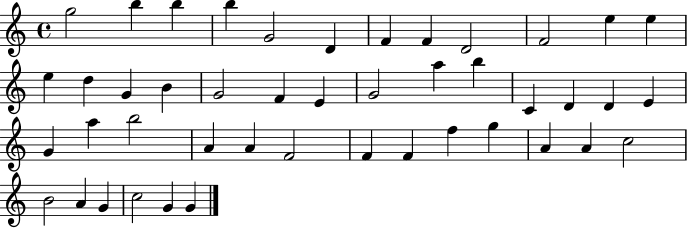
X:1
T:
M:C
L:1/8
K:C
g4 b2 b2 | b2 G4 D2 | F2 F2 D4 | F4 e2 e2 |
e2 d2 G2 B2 | G4 F2 E2 | G4 a2 b2 | C2 D2 D2 E2 |
G2 a2 b4 | A2 A2 F4 | F2 F2 f2 g2 | A2 A2 c4 |
B4 A2 G2 | c4 G2 G2 |]